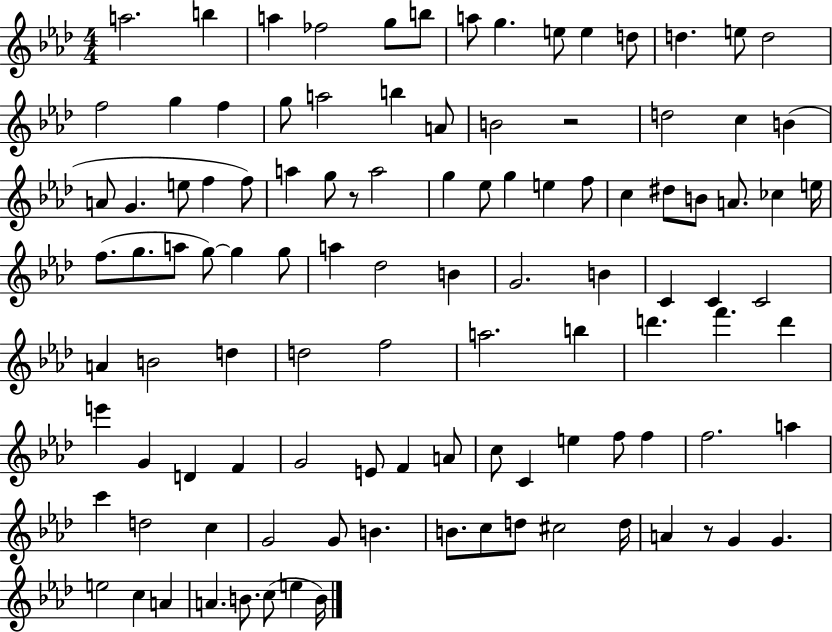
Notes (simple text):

A5/h. B5/q A5/q Fb5/h G5/e B5/e A5/e G5/q. E5/e E5/q D5/e D5/q. E5/e D5/h F5/h G5/q F5/q G5/e A5/h B5/q A4/e B4/h R/h D5/h C5/q B4/q A4/e G4/q. E5/e F5/q F5/e A5/q G5/e R/e A5/h G5/q Eb5/e G5/q E5/q F5/e C5/q D#5/e B4/e A4/e. Cb5/q E5/s F5/e. G5/e. A5/e G5/e G5/q G5/e A5/q Db5/h B4/q G4/h. B4/q C4/q C4/q C4/h A4/q B4/h D5/q D5/h F5/h A5/h. B5/q D6/q. F6/q. D6/q E6/q G4/q D4/q F4/q G4/h E4/e F4/q A4/e C5/e C4/q E5/q F5/e F5/q F5/h. A5/q C6/q D5/h C5/q G4/h G4/e B4/q. B4/e. C5/e D5/e C#5/h D5/s A4/q R/e G4/q G4/q. E5/h C5/q A4/q A4/q. B4/e. C5/e E5/q B4/s